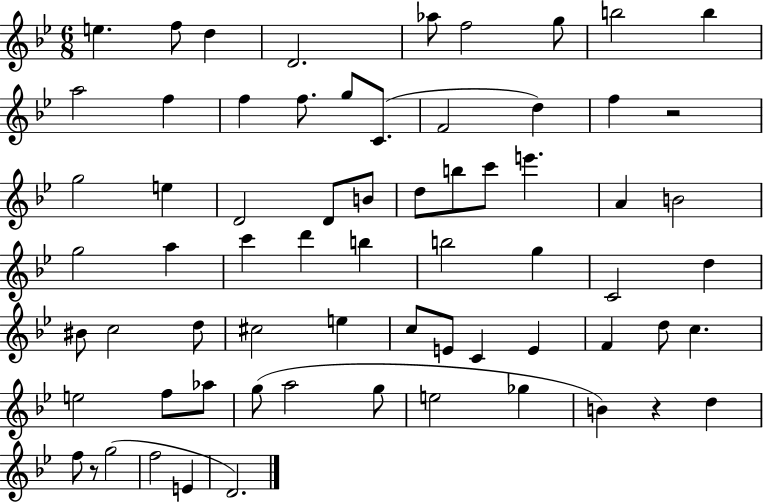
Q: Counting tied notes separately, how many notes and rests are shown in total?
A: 68